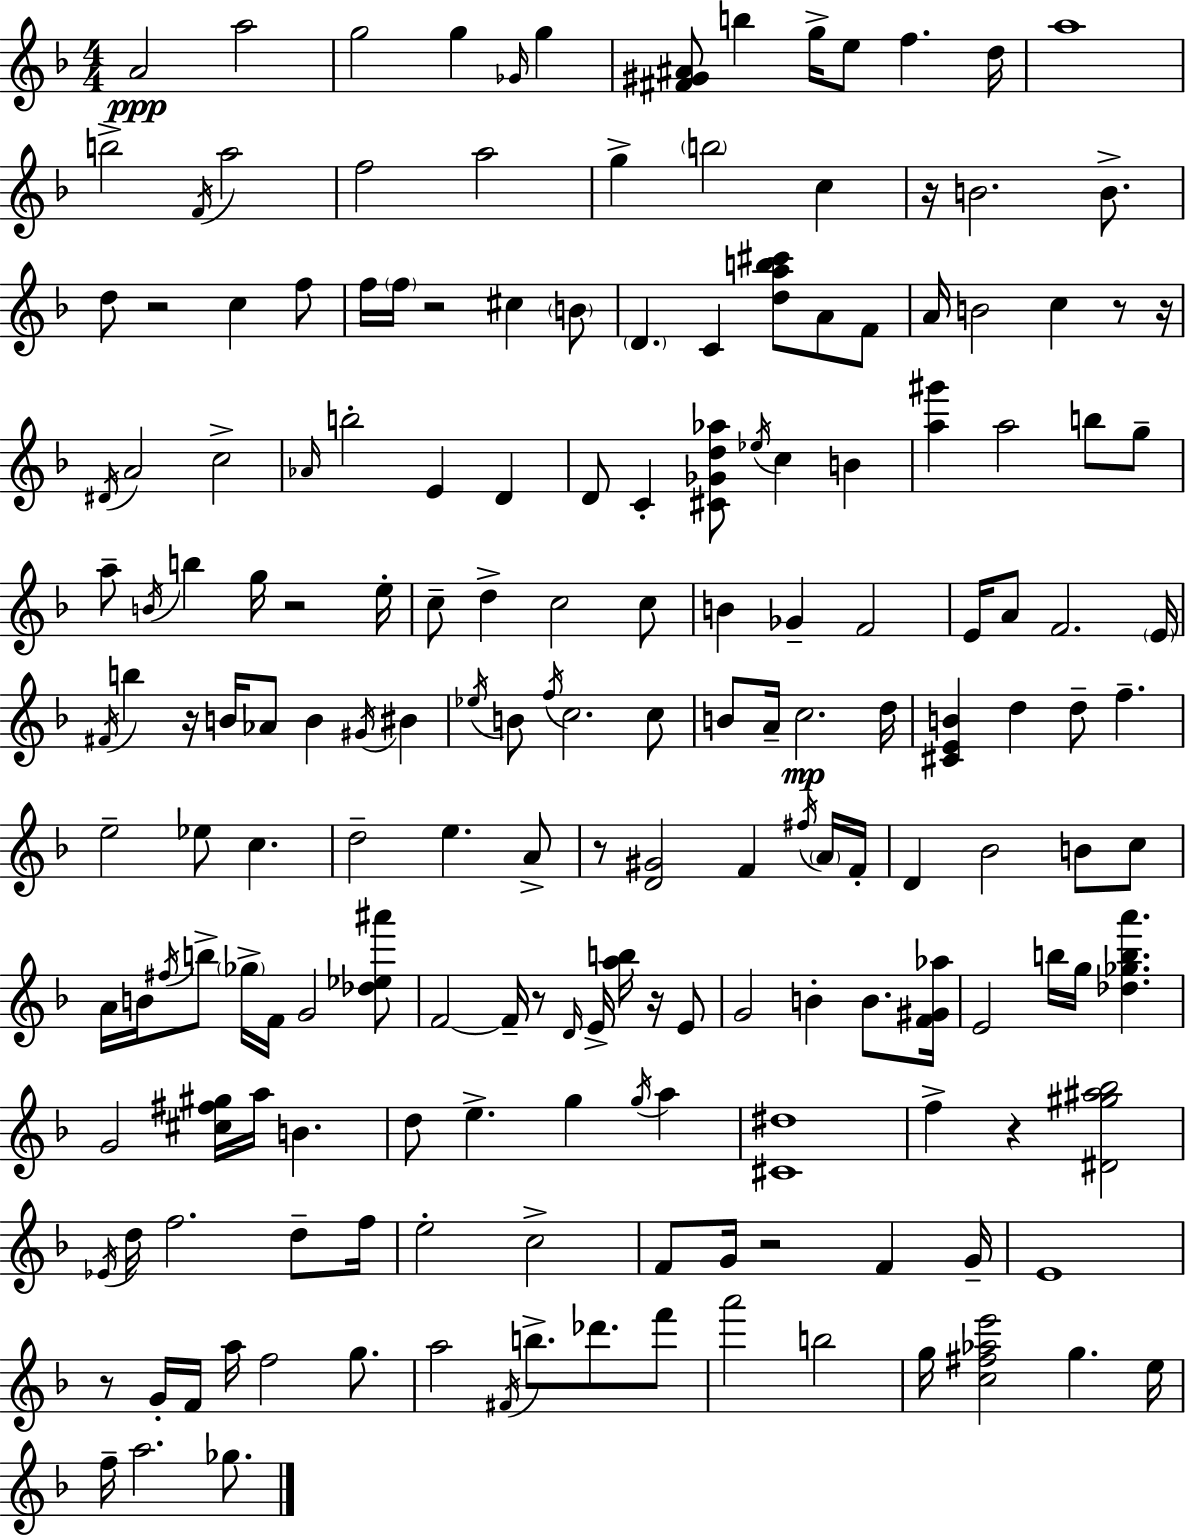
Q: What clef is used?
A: treble